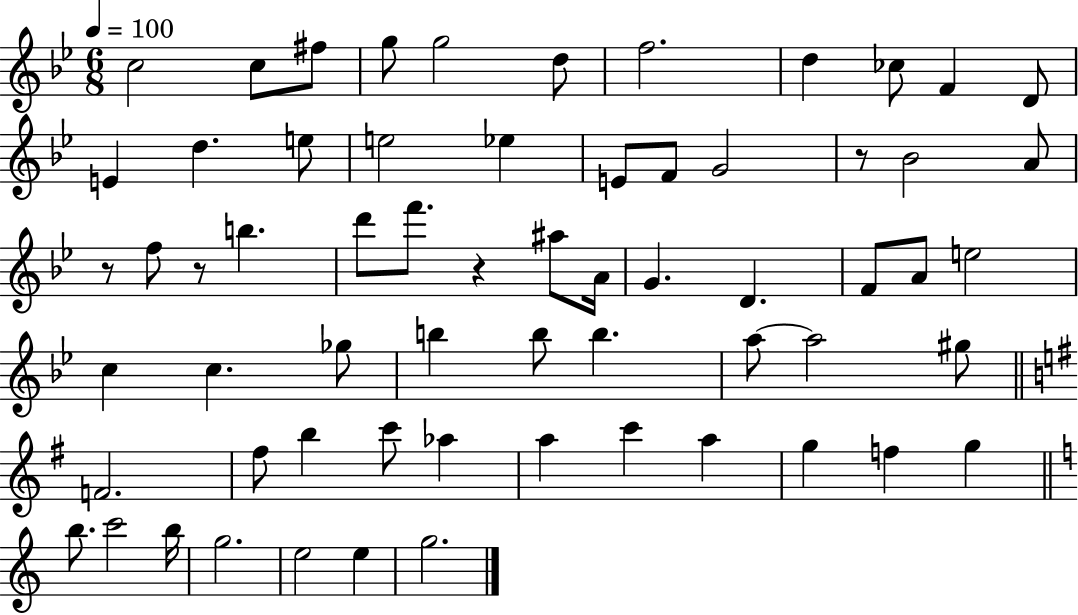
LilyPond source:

{
  \clef treble
  \numericTimeSignature
  \time 6/8
  \key bes \major
  \tempo 4 = 100
  c''2 c''8 fis''8 | g''8 g''2 d''8 | f''2. | d''4 ces''8 f'4 d'8 | \break e'4 d''4. e''8 | e''2 ees''4 | e'8 f'8 g'2 | r8 bes'2 a'8 | \break r8 f''8 r8 b''4. | d'''8 f'''8. r4 ais''8 a'16 | g'4. d'4. | f'8 a'8 e''2 | \break c''4 c''4. ges''8 | b''4 b''8 b''4. | a''8~ a''2 gis''8 | \bar "||" \break \key e \minor f'2. | fis''8 b''4 c'''8 aes''4 | a''4 c'''4 a''4 | g''4 f''4 g''4 | \break \bar "||" \break \key c \major b''8. c'''2 b''16 | g''2. | e''2 e''4 | g''2. | \break \bar "|."
}